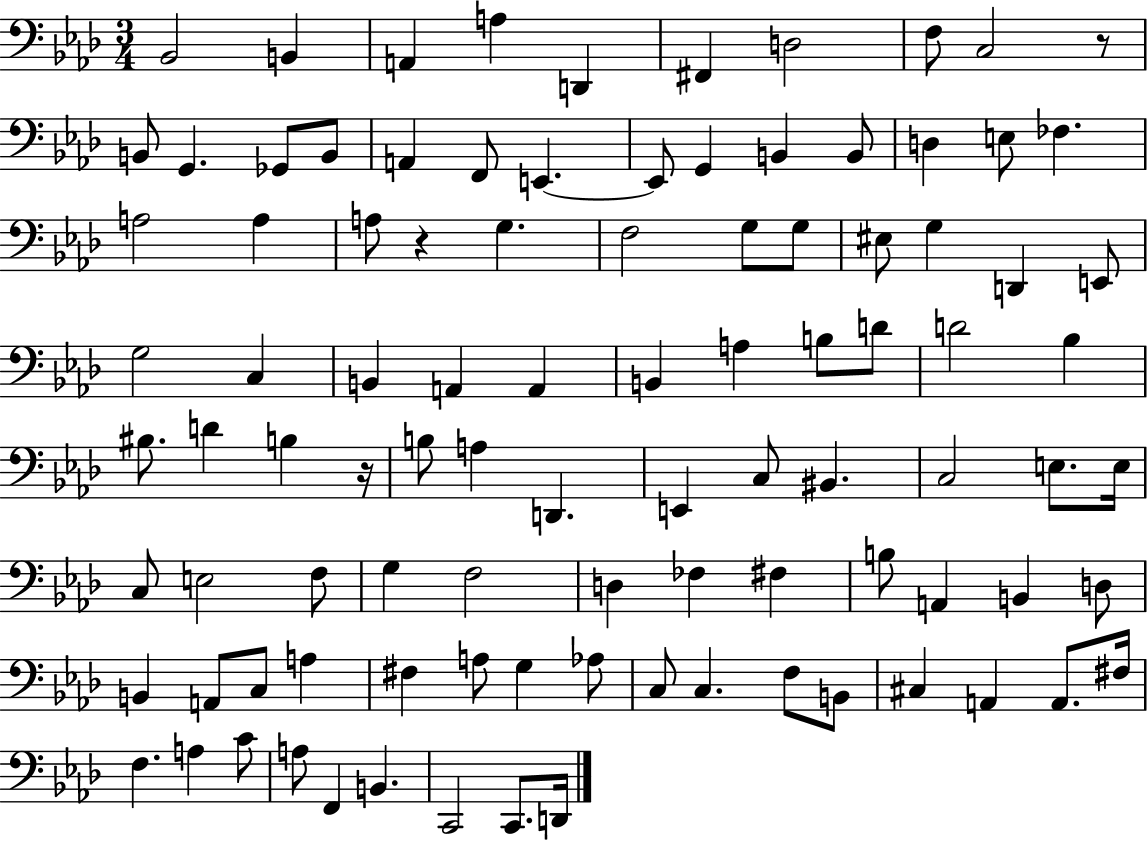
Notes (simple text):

Bb2/h B2/q A2/q A3/q D2/q F#2/q D3/h F3/e C3/h R/e B2/e G2/q. Gb2/e B2/e A2/q F2/e E2/q. E2/e G2/q B2/q B2/e D3/q E3/e Fb3/q. A3/h A3/q A3/e R/q G3/q. F3/h G3/e G3/e E#3/e G3/q D2/q E2/e G3/h C3/q B2/q A2/q A2/q B2/q A3/q B3/e D4/e D4/h Bb3/q B#3/e. D4/q B3/q R/s B3/e A3/q D2/q. E2/q C3/e B#2/q. C3/h E3/e. E3/s C3/e E3/h F3/e G3/q F3/h D3/q Fb3/q F#3/q B3/e A2/q B2/q D3/e B2/q A2/e C3/e A3/q F#3/q A3/e G3/q Ab3/e C3/e C3/q. F3/e B2/e C#3/q A2/q A2/e. F#3/s F3/q. A3/q C4/e A3/e F2/q B2/q. C2/h C2/e. D2/s